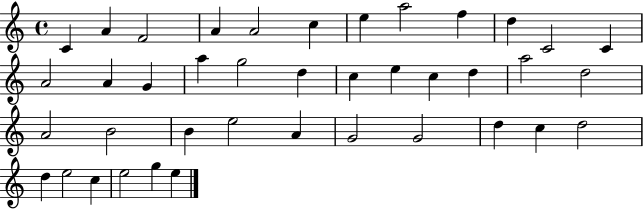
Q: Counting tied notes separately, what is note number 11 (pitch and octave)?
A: C4